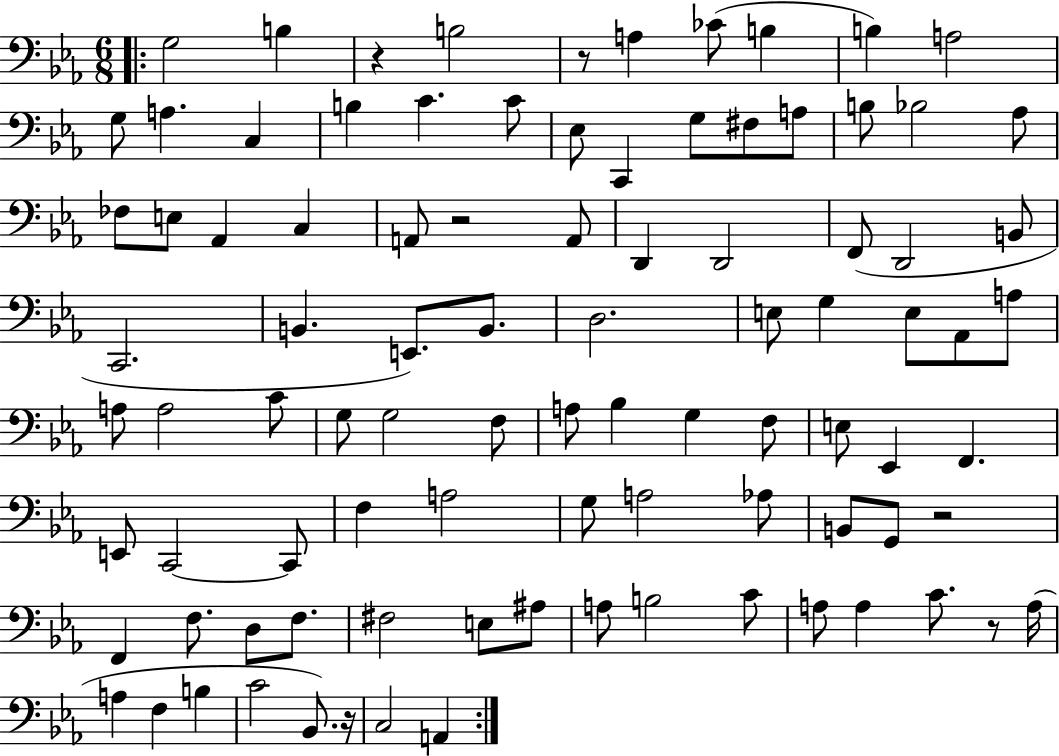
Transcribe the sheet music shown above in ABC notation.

X:1
T:
M:6/8
L:1/8
K:Eb clef=bass
|: G,4 =B,2 | z2 =B,4 | z =A,2 (_C =B,2 | =B,2) =A,4 |
G, =A,3 C,2 | =B,2 C3 C | E, C,,2 G, ^F, =A, | =B, _B,4 A, |
_F, =E, A,,2 C,2 | =A,, z4 =A,, | D,,2 D,,4 | (F,, D,,4 =B,, |
C,,6 | =B,,3 =E,,3/2) =B,,3/2 | D,6 | =E, G,2 =E, A,, =A, |
=A, =A,4 C | G, G,4 F, | =A, B,2 G,2 F, | =E, _E,,2 F,,3 |
=E,, C,,4- C,, | F,2 =A,4 | G, =A,4 _A, | =B,, G,, z4 |
F,,2 F,3/2 D, F,3/2 | ^F,4 =E, ^A, | =A, =B,4 C | =A, =A,2 C3/2 z (=A,/2 |
=A,2 F,2 =B,2 | C4 B,,3/2) z/2 | C,4 =A,,2 :|